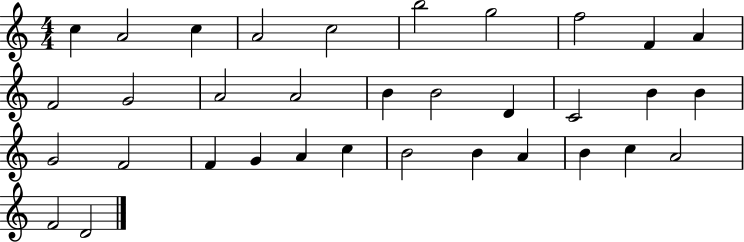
C5/q A4/h C5/q A4/h C5/h B5/h G5/h F5/h F4/q A4/q F4/h G4/h A4/h A4/h B4/q B4/h D4/q C4/h B4/q B4/q G4/h F4/h F4/q G4/q A4/q C5/q B4/h B4/q A4/q B4/q C5/q A4/h F4/h D4/h